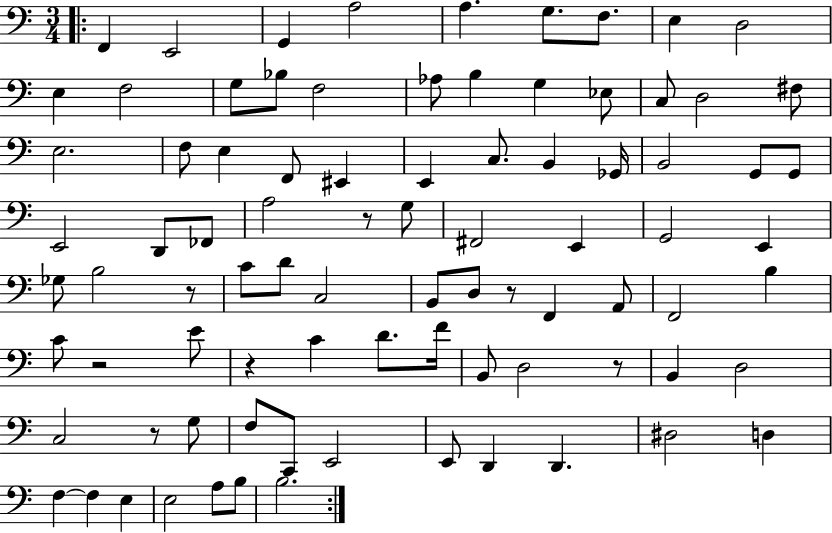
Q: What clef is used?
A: bass